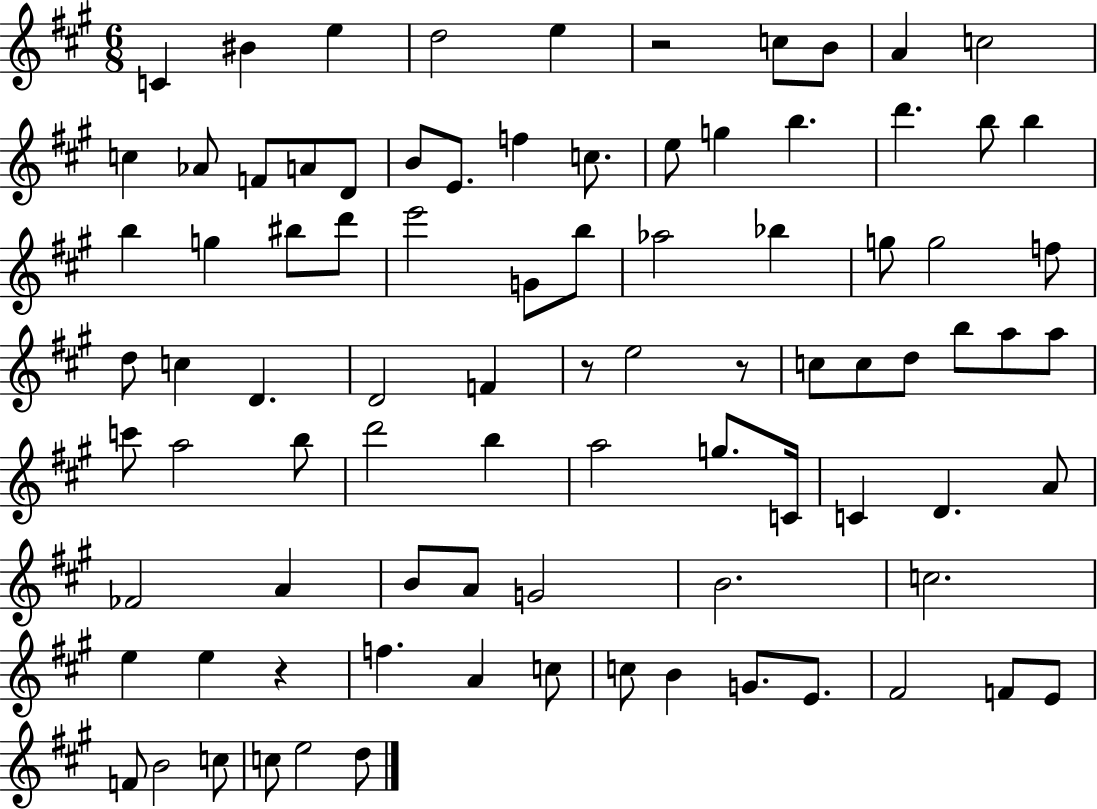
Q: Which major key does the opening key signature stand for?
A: A major